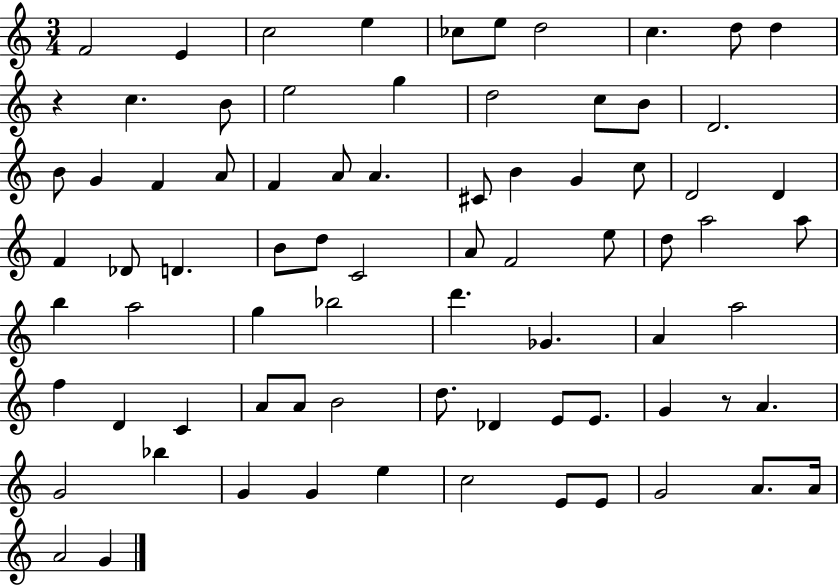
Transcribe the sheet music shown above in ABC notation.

X:1
T:
M:3/4
L:1/8
K:C
F4 E2 | c4 e2 | _c e d4 | c3 d d2 |
z2 c3 B | e4 g2 | d4 c B | D6 |
B G2 F2 A | F2 A A3 | ^C B2 G2 =c | D4 D2 |
F2 _D =D3 | B d C4 | A F4 e | d a4 a |
b2 a4 | g2 _b4 | d'3 _G3 | A2 a4 |
f2 D2 C2 | A A B4 | d3/2 _D2 E E3/2 | G2 z A3 |
G4 _b2 | G2 G2 e2 | c4 E E | G4 A3/2 A/2 |
A4 G2 |]